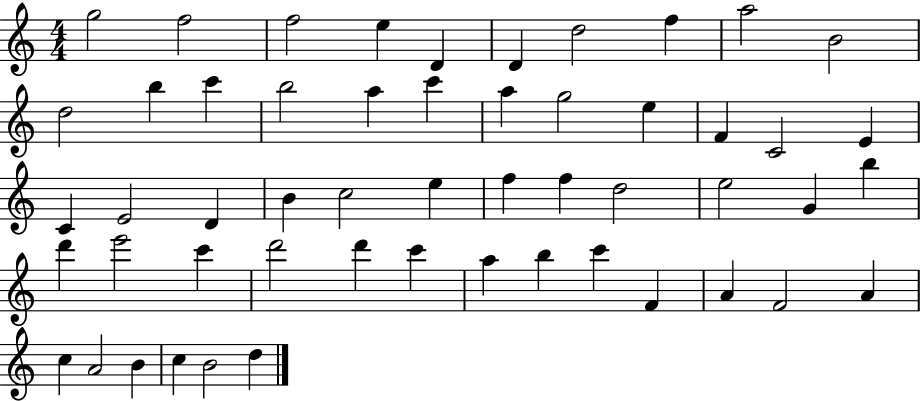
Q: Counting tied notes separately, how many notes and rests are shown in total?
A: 53